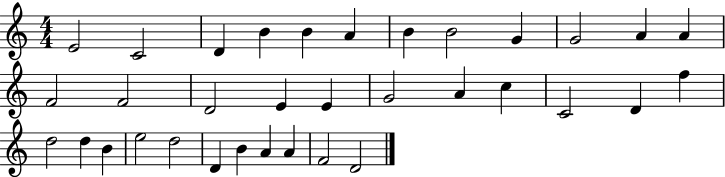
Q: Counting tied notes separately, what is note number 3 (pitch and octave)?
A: D4